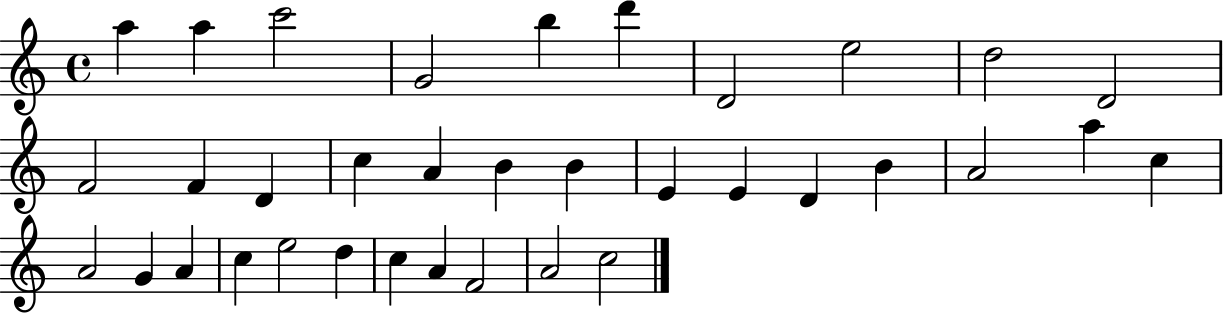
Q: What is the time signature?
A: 4/4